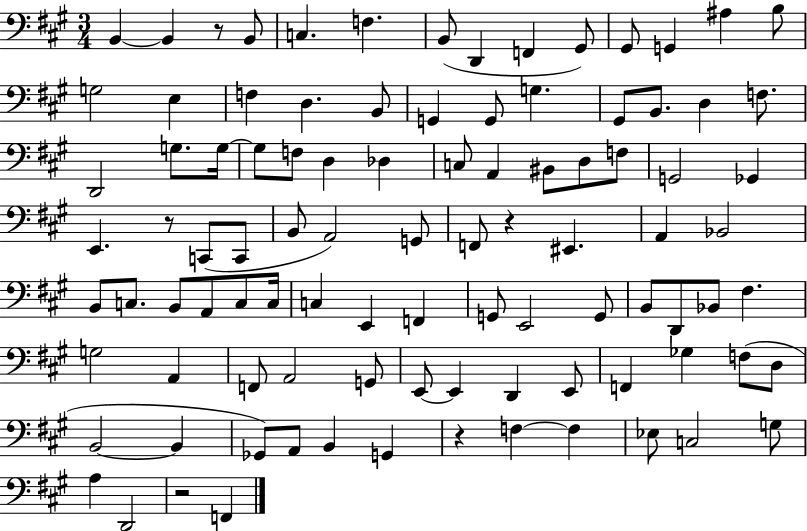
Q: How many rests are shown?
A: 5